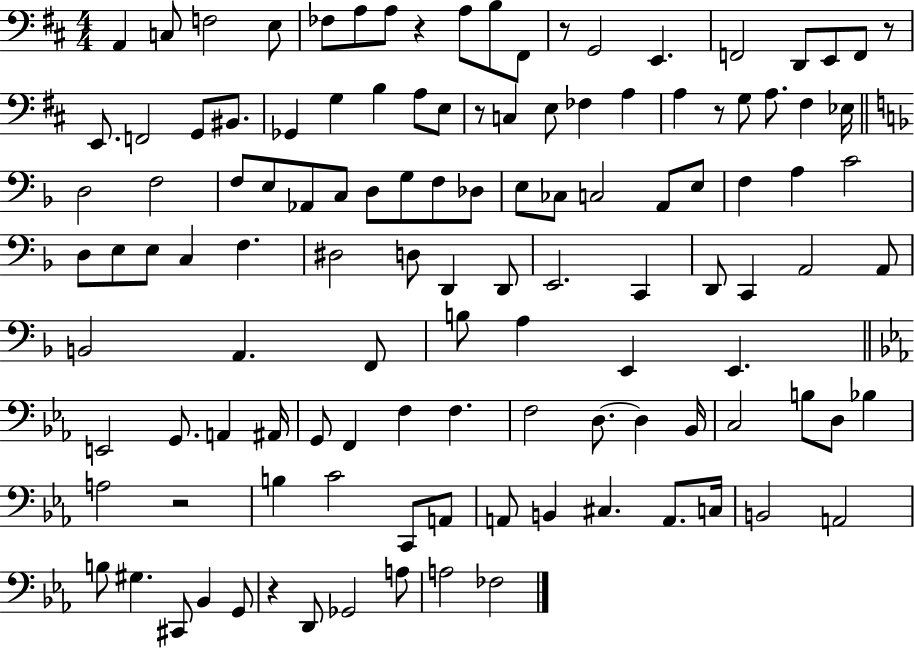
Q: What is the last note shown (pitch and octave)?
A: Fb3